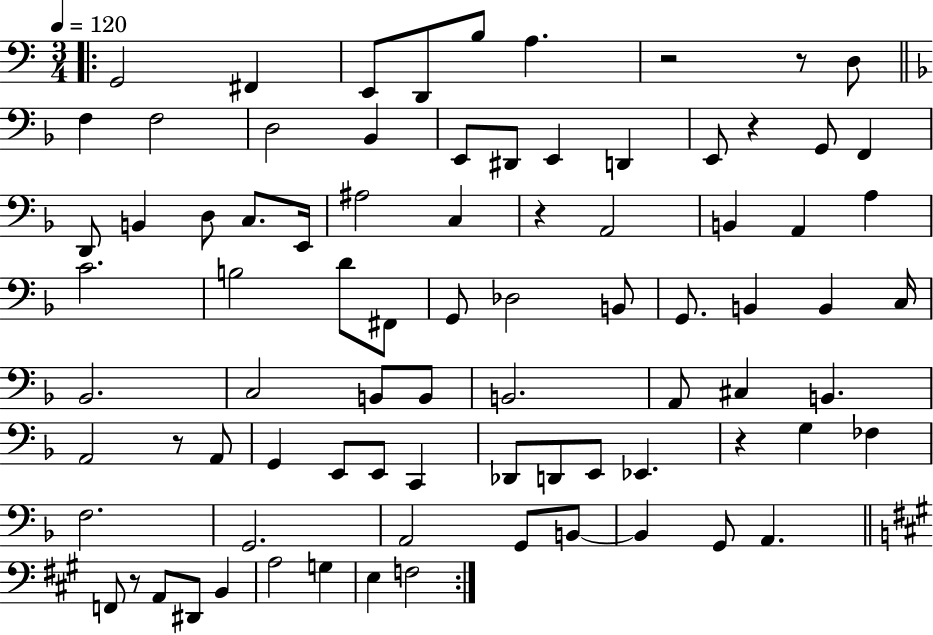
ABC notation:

X:1
T:
M:3/4
L:1/8
Q:1/4=120
K:C clef=bass
|: G,,4 ^F,,2 | E,, D,, B, A,3 | z4 z D, ||
K:F clef=bass
F,2 F,4 | D,4 B,,2 | E,, ^D,, E,,2 =D,,2 | E,, z2 G,, F,,2 |
D,, =B,,2 D, C,3/2 E,,/2 | ^A,4 C,2 | z2 A,,4 | =B,,2 A,,2 A,2 |
C6 | =B,4 D ^F,, | G,, _D,4 =B,, | G,,3/2 =B,,2 =B,,2 C,/2 |
B,,6 | C,4 =B,, =B,, | =B,,6 | A,, ^C,2 =B,,3 |
A,,4 z A,, | G,,2 E,, E,, C,,2 | _D,, =D,, E,, _E,,3 | z2 G,2 _F,2 |
F,6 | G,,6 | A,,4 G,, =B,,- | =B,,2 G,, A,,3 ||
K:A clef=bass
=F,, z A,, ^D,, B,,2 | A,4 =G,2 | E,2 =F,4 :|